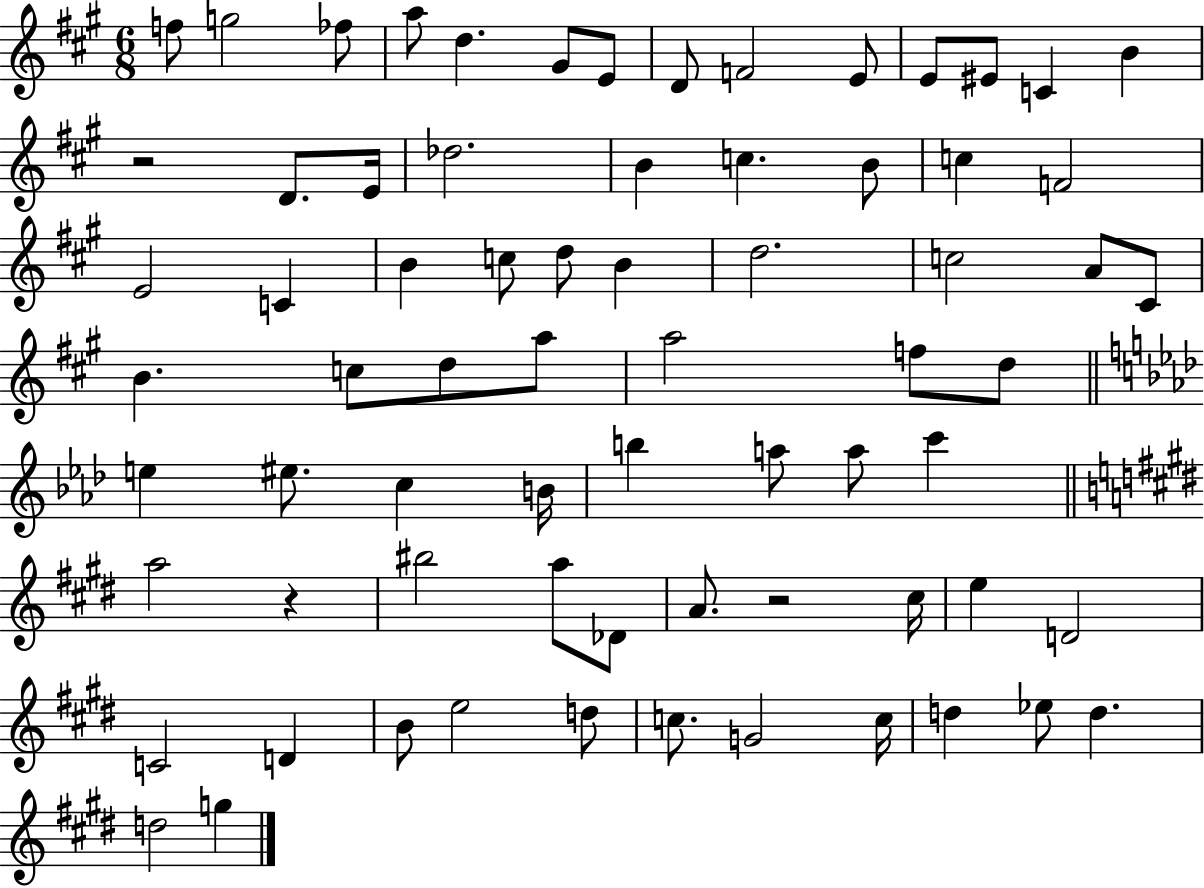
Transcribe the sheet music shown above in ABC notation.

X:1
T:
M:6/8
L:1/8
K:A
=f =g4 _f | a d3 G E | D =F4 E | E ^E =C2 B2 |
z4 D3/2 E/2 | _d6 | B2 =c3 B | =c2 =F4 |
E4 =C2 | B2 =c d B2 | d6 | =c4 A ^C |
B3 =c d a | a4 =f d ||
K:Fm
=e2 ^e3/2 c2 =B/2 | =b2 =a =a c'2 ||
K:E
a4 z2 | ^b4 a _D | A3/2 z4 c/2 | e2 =D4 |
=C4 =D2 | B e4 =d | =c3/2 =G4 =c/2 | =d2 _e =d3 |
=d4 =g2 |]